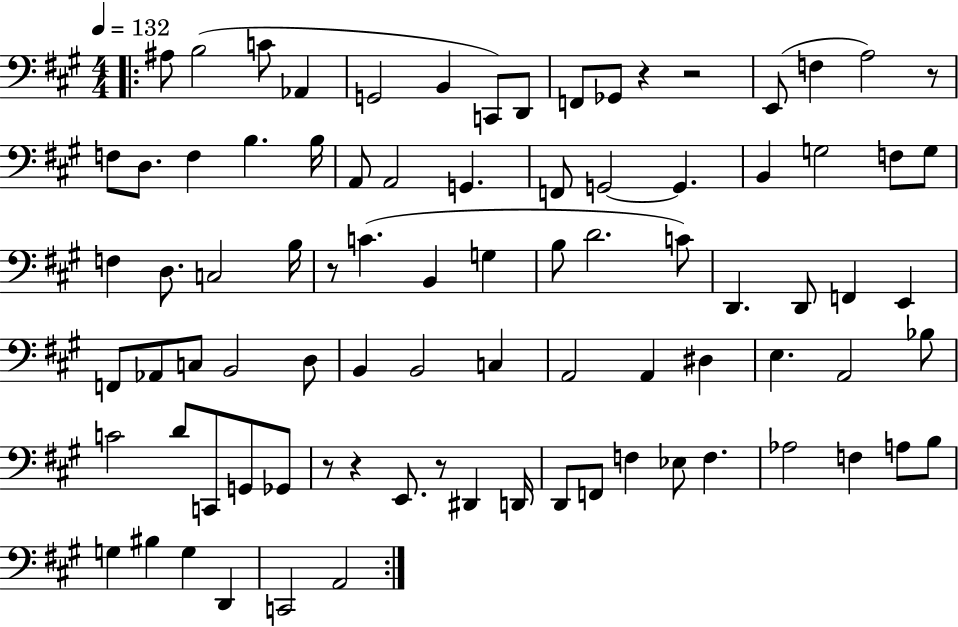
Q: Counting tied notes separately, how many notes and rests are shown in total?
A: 86